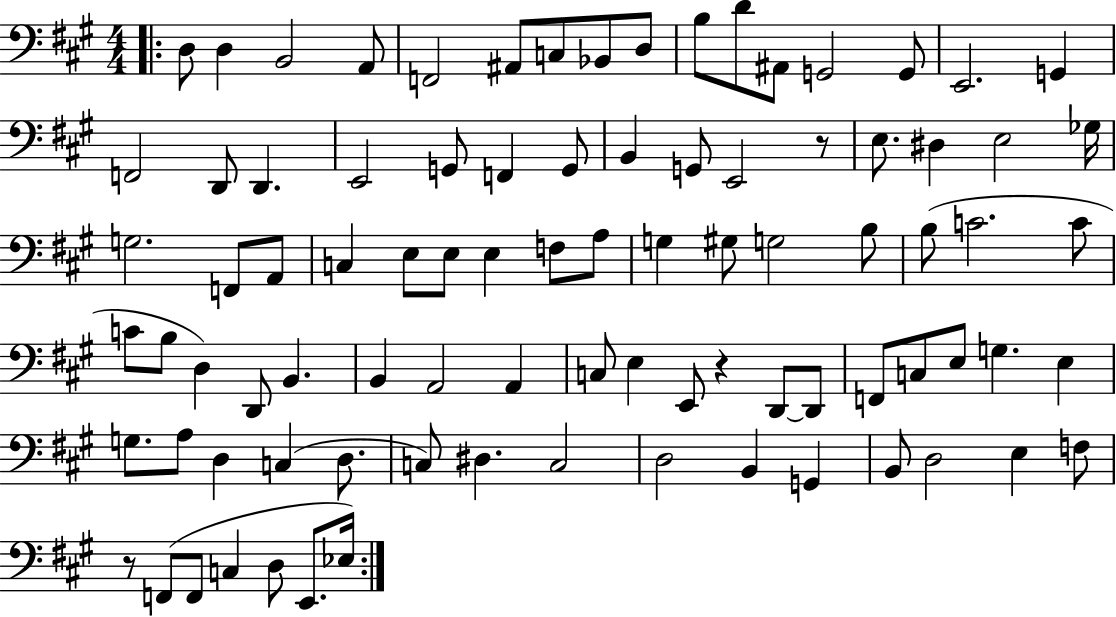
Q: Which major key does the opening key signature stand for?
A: A major